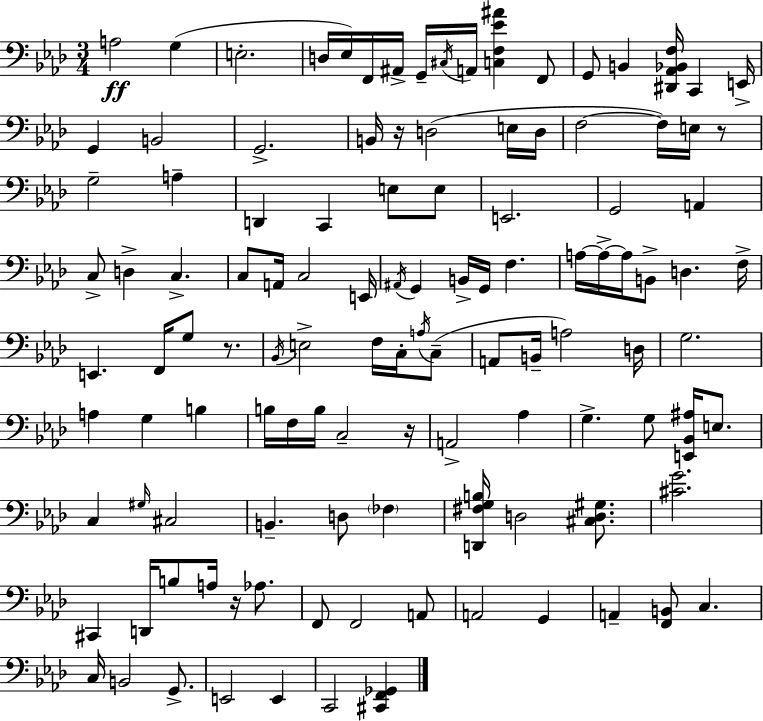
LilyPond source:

{
  \clef bass
  \numericTimeSignature
  \time 3/4
  \key f \minor
  a2\ff g4( | e2.-. | d16 ees16) f,16 ais,16-> g,16-- \acciaccatura { cis16 } a,16 <c f ees' ais'>4 f,8 | g,8 b,4 <dis, aes, bes, f>16 c,4 e,16-> | \break g,4 b,2 | g,2.-> | b,16 r16 d2( e16 d16 | f2~ f16) e16 r8 | \break g2-- a4-- | d,4 c,4 e8 e8 | e,2. | g,2 a,4 | \break c8-> d4-> c4.-> | c8 a,16 c2 e,16 | \acciaccatura { ais,16 } g,4 b,16-> g,16 f4. | a16~ a16->~ a16 b,8-> d4. f16-> | \break e,4. f,16 g8 r8. | \acciaccatura { bes,16 } e2-> f16 c16-. \acciaccatura { a16 }( c8-- | a,8 b,16-- a2) d16 | g2. | \break a4 g4 b4 | b16 f16 b16 c2-- r16 | a,2-> aes4 | g4.-> g8 <e, bes, ais>16 e8. | \break c4 \grace { gis16 } cis2 | b,4.-- d8 \parenthesize fes4 | <d, fis g b>16 d2 <cis d gis>8. | <cis' g'>2. | \break cis,4 d,16 b8 a16 r16 aes8. | f,8 f,2 a,8 | a,2 g,4 | a,4-- <f, b,>8 c4. | \break c16 b,2 g,8.-> | e,2 e,4 | c,2 <cis, f, ges,>4 | \bar "|."
}